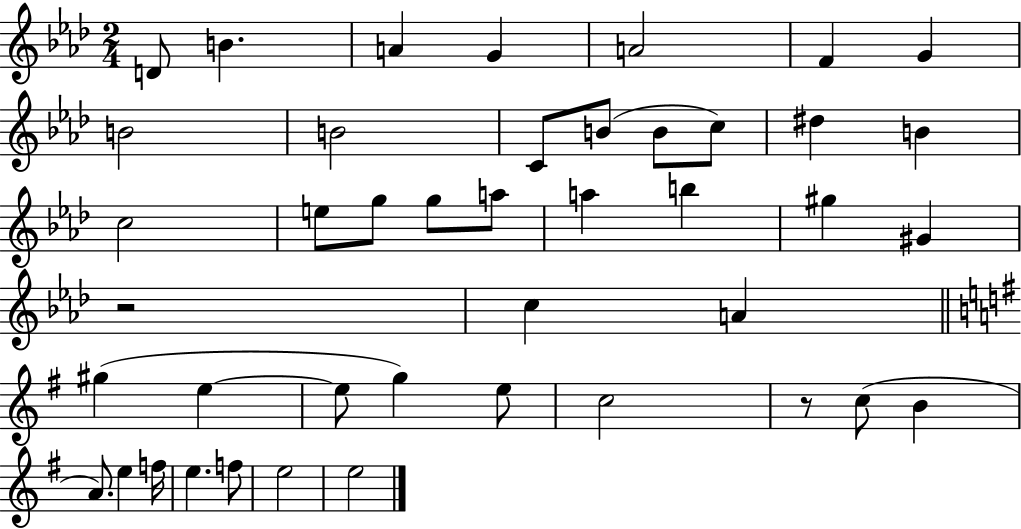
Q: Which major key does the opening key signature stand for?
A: Ab major